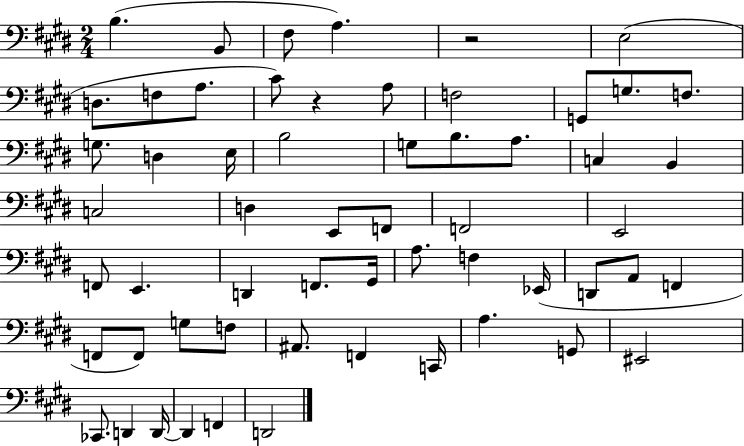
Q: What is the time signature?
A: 2/4